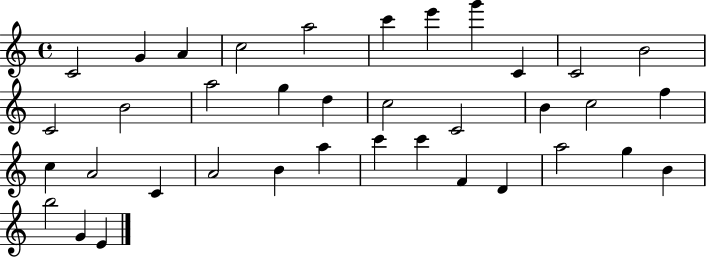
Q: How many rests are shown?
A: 0